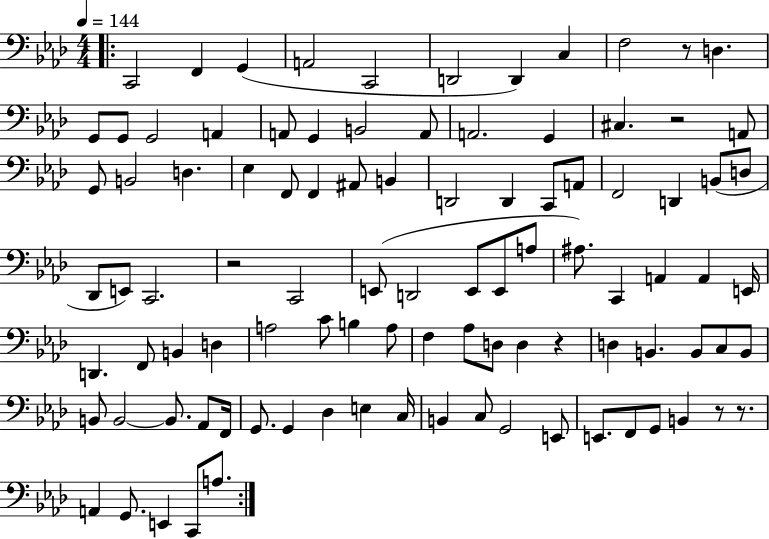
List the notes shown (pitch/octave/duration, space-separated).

C2/h F2/q G2/q A2/h C2/h D2/h D2/q C3/q F3/h R/e D3/q. G2/e G2/e G2/h A2/q A2/e G2/q B2/h A2/e A2/h. G2/q C#3/q. R/h A2/e G2/e B2/h D3/q. Eb3/q F2/e F2/q A#2/e B2/q D2/h D2/q C2/e A2/e F2/h D2/q B2/e D3/e Db2/e E2/e C2/h. R/h C2/h E2/e D2/h E2/e E2/e A3/e A#3/e. C2/q A2/q A2/q E2/s D2/q. F2/e B2/q D3/q A3/h C4/e B3/q A3/e F3/q Ab3/e D3/e D3/q R/q D3/q B2/q. B2/e C3/e B2/e B2/e B2/h B2/e. Ab2/e F2/s G2/e. G2/q Db3/q E3/q C3/s B2/q C3/e G2/h E2/e E2/e. F2/e G2/e B2/q R/e R/e. A2/q G2/e. E2/q C2/e A3/e.